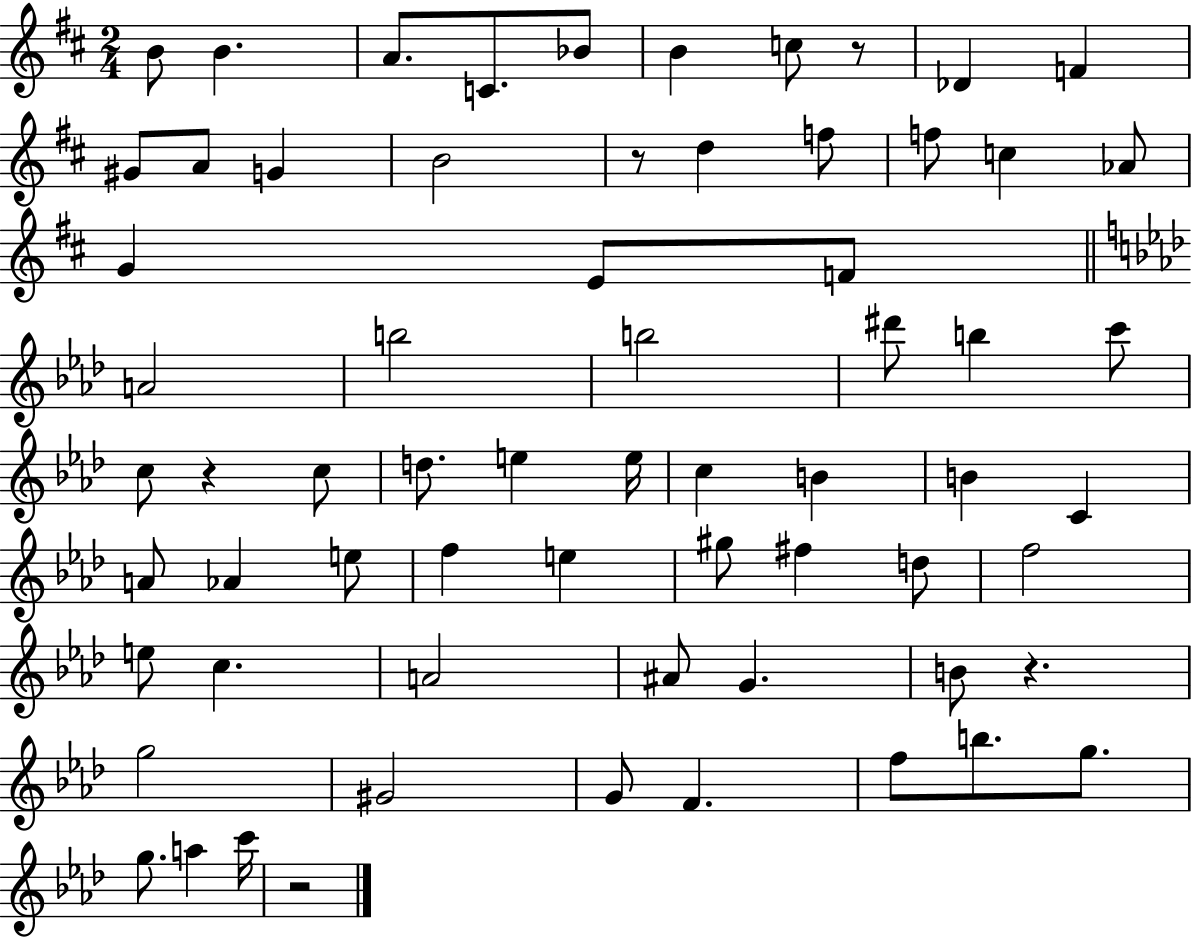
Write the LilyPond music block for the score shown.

{
  \clef treble
  \numericTimeSignature
  \time 2/4
  \key d \major
  b'8 b'4. | a'8. c'8. bes'8 | b'4 c''8 r8 | des'4 f'4 | \break gis'8 a'8 g'4 | b'2 | r8 d''4 f''8 | f''8 c''4 aes'8 | \break g'4 e'8 f'8 | \bar "||" \break \key aes \major a'2 | b''2 | b''2 | dis'''8 b''4 c'''8 | \break c''8 r4 c''8 | d''8. e''4 e''16 | c''4 b'4 | b'4 c'4 | \break a'8 aes'4 e''8 | f''4 e''4 | gis''8 fis''4 d''8 | f''2 | \break e''8 c''4. | a'2 | ais'8 g'4. | b'8 r4. | \break g''2 | gis'2 | g'8 f'4. | f''8 b''8. g''8. | \break g''8. a''4 c'''16 | r2 | \bar "|."
}